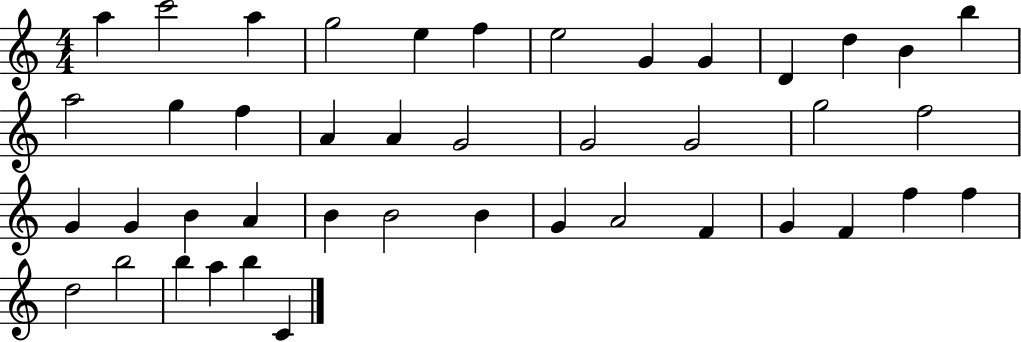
X:1
T:
M:4/4
L:1/8
K:C
a2 c'4 a2 | g4 e2 f2 | e4 G2 G2 | D2 d2 B2 b2 |
a4 g2 f2 | A2 A2 G4 | G4 G4 | g4 f4 |
G2 G2 B2 A2 | B2 B4 B2 | G2 A4 F2 | G2 F2 f2 f2 |
d4 b4 | b2 a2 b2 C2 |]